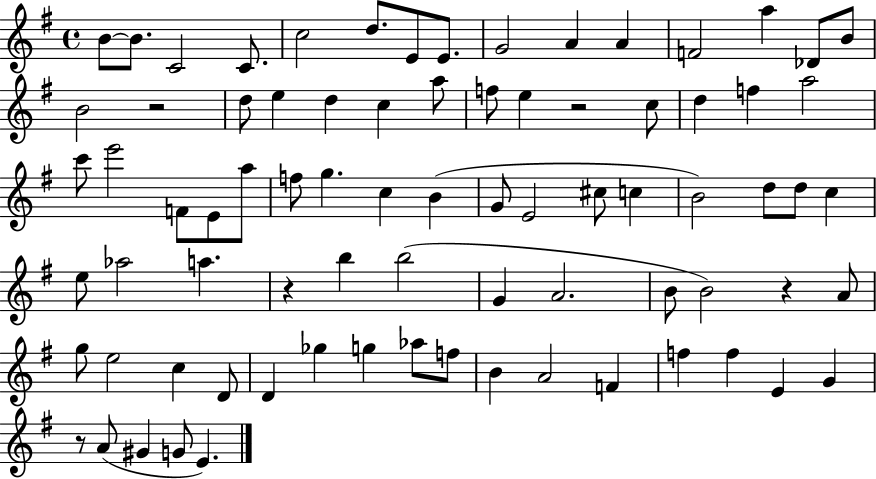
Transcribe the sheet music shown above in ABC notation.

X:1
T:
M:C
L:1/8
K:G
B- B3/2 C4 C3/2 | c4 d3/2 E E3/2 | G4 A2 A2 | =F4 a2 _D B |
B4 z4 | d e2 d2 c2 a | =f e2 z4 c | d2 =f2 a4 |
c' e'4 =F E a | =f g3 c2 (B2 | G E4 ^c =c2 | B4) d d c2 |
e _a4 =a3 | z2 b2 (b4 | G2 A6 | B B4) z2 A |
g e4 c2 D | D2 _g2 =g2 _a =f | B2 A4 =F2 | =f2 =f2 E2 G2 |
z (A ^G2 =G E3) |]